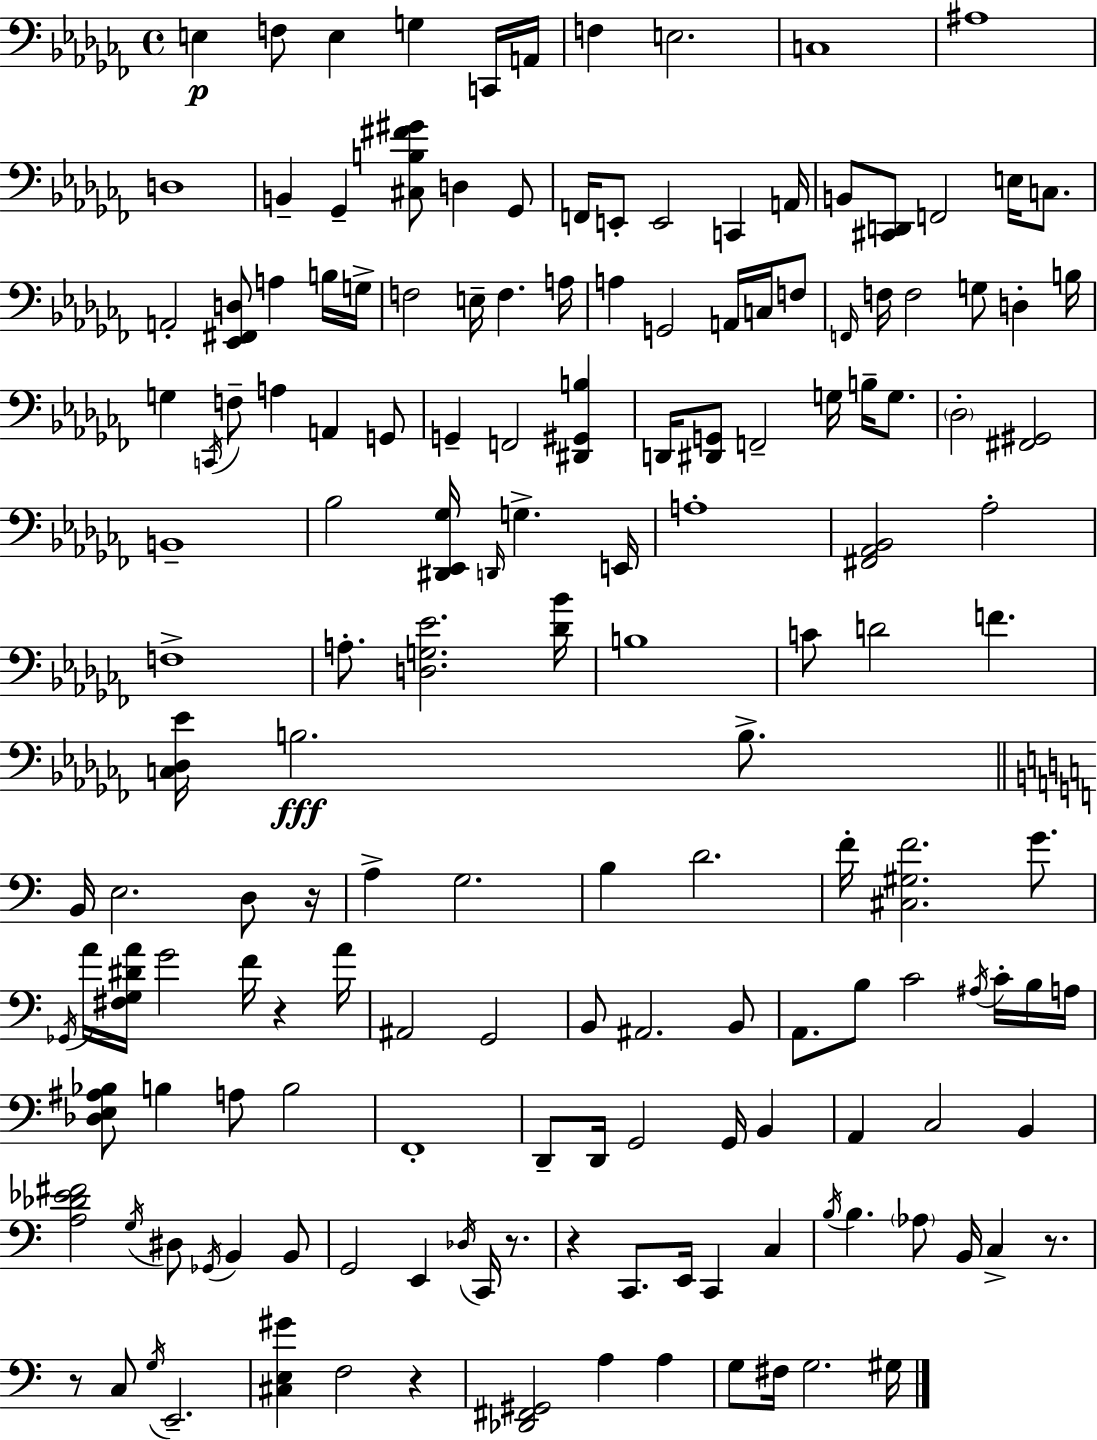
X:1
T:
M:C
L:1/8
K:Abm clef=bass
!p!=E,2 =F, =E,2 =G,2 =C,,/2 =A,,/2 | =F,2 =E,6 | =C,8 | ^A,8 |
=D,8 | !tenuto!=B,,2 !tenuto!G,,2 [^C,=B,^F^G] =D,2 _G,, | =F,,/2 .=E,, =E,,4 =C,,2 =A,,/2 | =B,, [^C,,=D,,] =F,,4 =E,/2 =C,3/2 |
.=A,,4 [E,,^F,,=D,] =A,2 =B,/2 !accent!=G,/2 | =F,4 !tenuto!=E,/2 =F,3 =A,/2 | =A,2 =G,,4 =A,,/2 =C,/2 =F, | {=F,,/2} =F,/2 =F,4 =G, .=D,2 =B,/2 |
=G,2 {/=C,,/2} !tenuto!=F, =A,2 =A,,2 =G,, | !tenuto!=G,,2 =F,,4 [^D,,^G,,=B,]2 | =D,,/2 [^D,,=G,,] !tenuto!=F,,4 =G,/2 !tenuto!=B,/2 =G,3/2 | .D,4 [^F,,^G,,]4 |
!tenuto!=B,,8 | B,4 [^D,,E,,G,]/2 {=D,,/2} !accent!=G,3 =E,,/2 | .=A,8 | [^F,,A,,B,,]4 .A,4 |
!accent!=F,8 | .=A,3/2 [=D,=G,E]6 [_DB]/2 | =B,8 | =C =D4 =F3 |
[=C,D,E]/2 !fff!=B,6 !accent!=B,3/2 ||
K:Am clef=bass
B,,/2 E,6 D, z/2 | !accent!A,2 G,6 | B,2 D6 | .F/2 [^C,^G,F]6 =G3/2 |
{/_G,,/2} A/2 [^F,=G,^DA]/2 =G4 =F/2 z2 A/2 | ^A,,4 G,,4 | B,, ^A,,6 B,, | A,,3/2 B, C4 {/^A,/2} .C/2 B,/2 =A,/2 |
[_D,E,^A,_B,] =B,2 =A, =B,4 | .F,,8 | !tenuto!D,, D,,/2 G,,4 G,,/2 B,,2 | A,,2 C,4 B,,2 |
[A,_D_E^F]4 {/G,/2} ^D, {/_G,,/2} B,,2 B,, | G,,4 E,,2 {/_D,/2} C,,/2 z3/2 | z2 C,,3/2 E,,/2 C,,2 C,2 | {/B,/2} B,3 _A, B,,/2 !accent!C,2 z3/2 |
z C, {/G,/2} !tenuto!E,,6 | [^C,E,^G]2 F,4 z2 | [_D,,^F,,^G,,]4 A,2 A,2 | G, ^F,/2 G,6 ^G,/2 |]